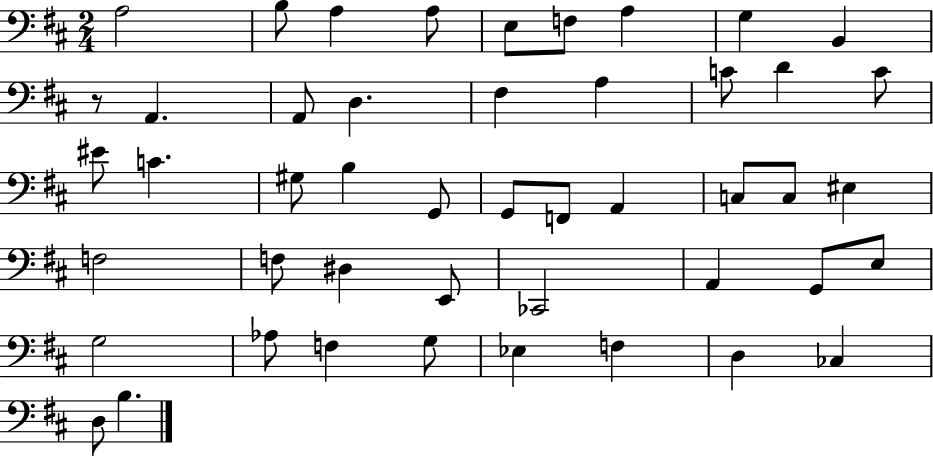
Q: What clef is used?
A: bass